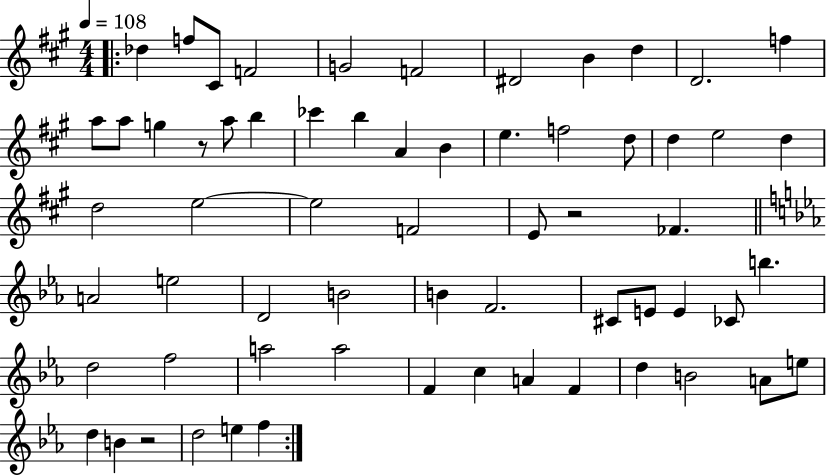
{
  \clef treble
  \numericTimeSignature
  \time 4/4
  \key a \major
  \tempo 4 = 108
  \repeat volta 2 { \bar ".|:" des''4 f''8 cis'8 f'2 | g'2 f'2 | dis'2 b'4 d''4 | d'2. f''4 | \break a''8 a''8 g''4 r8 a''8 b''4 | ces'''4 b''4 a'4 b'4 | e''4. f''2 d''8 | d''4 e''2 d''4 | \break d''2 e''2~ | e''2 f'2 | e'8 r2 fes'4. | \bar "||" \break \key ees \major a'2 e''2 | d'2 b'2 | b'4 f'2. | cis'8 e'8 e'4 ces'8 b''4. | \break d''2 f''2 | a''2 a''2 | f'4 c''4 a'4 f'4 | d''4 b'2 a'8 e''8 | \break d''4 b'4 r2 | d''2 e''4 f''4 | }
}